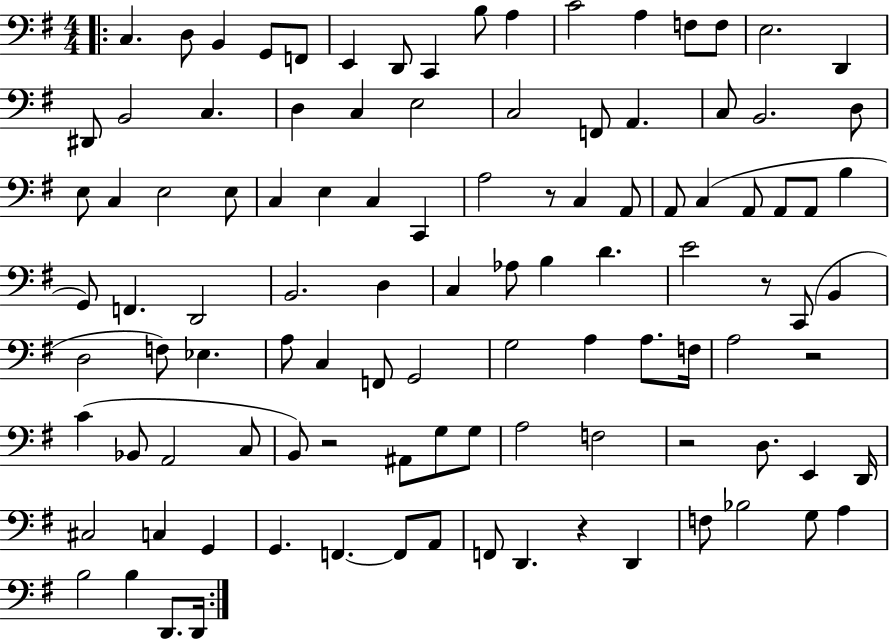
{
  \clef bass
  \numericTimeSignature
  \time 4/4
  \key g \major
  \repeat volta 2 { \bar ".|:" c4. d8 b,4 g,8 f,8 | e,4 d,8 c,4 b8 a4 | c'2 a4 f8 f8 | e2. d,4 | \break dis,8 b,2 c4. | d4 c4 e2 | c2 f,8 a,4. | c8 b,2. d8 | \break e8 c4 e2 e8 | c4 e4 c4 c,4 | a2 r8 c4 a,8 | a,8 c4( a,8 a,8 a,8 b4 | \break g,8) f,4. d,2 | b,2. d4 | c4 aes8 b4 d'4. | e'2 r8 c,8( b,4 | \break d2 f8) ees4. | a8 c4 f,8 g,2 | g2 a4 a8. f16 | a2 r2 | \break c'4( bes,8 a,2 c8 | b,8) r2 ais,8 g8 g8 | a2 f2 | r2 d8. e,4 d,16 | \break cis2 c4 g,4 | g,4. f,4.~ f,8 a,8 | f,8 d,4. r4 d,4 | f8 bes2 g8 a4 | \break b2 b4 d,8. d,16 | }
}